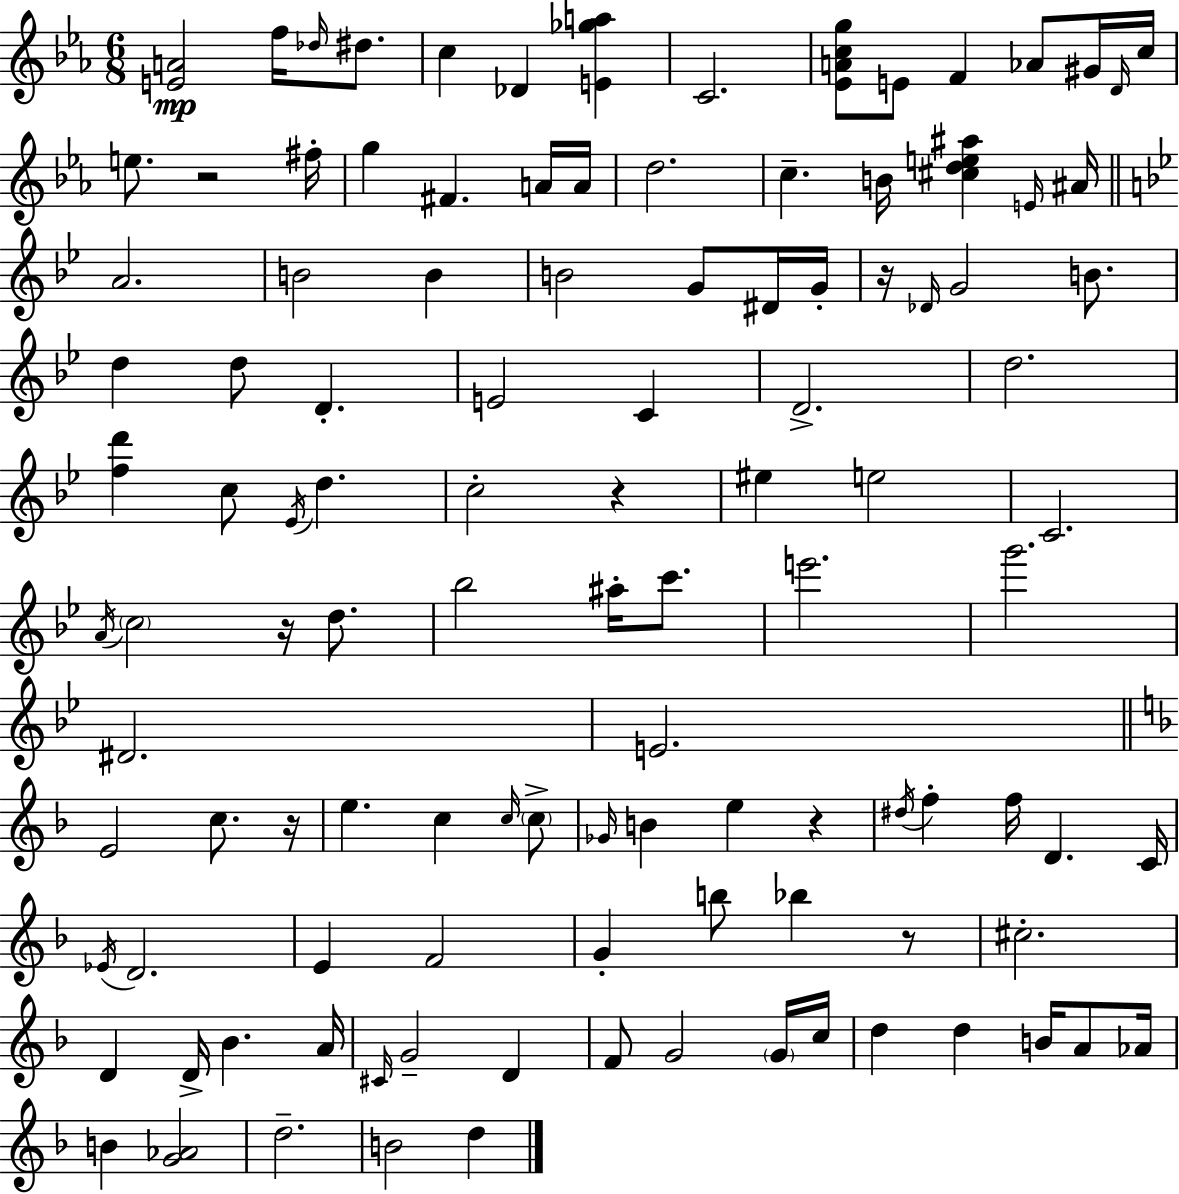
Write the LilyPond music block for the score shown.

{
  \clef treble
  \numericTimeSignature
  \time 6/8
  \key ees \major
  <e' a'>2\mp f''16 \grace { des''16 } dis''8. | c''4 des'4 <e' ges'' a''>4 | c'2. | <ees' a' c'' g''>8 e'8 f'4 aes'8 gis'16 \grace { d'16 } c''16 | \break e''8. r2 fis''16-. | g''4 fis'4. a'16 a'16 | d''2. | c''4.-- b'16 <cis'' d'' e'' ais''>4 \grace { e'16 } ais'16 | \break \bar "||" \break \key bes \major a'2. | b'2 b'4 | b'2 g'8 dis'16 g'16-. | r16 \grace { des'16 } g'2 b'8. | \break d''4 d''8 d'4.-. | e'2 c'4 | d'2.-> | d''2. | \break <f'' d'''>4 c''8 \acciaccatura { ees'16 } d''4. | c''2-. r4 | eis''4 e''2 | c'2. | \break \acciaccatura { a'16 } \parenthesize c''2 r16 d''8. | bes''2 ais''16-. c'''8. | e'''2. | g'''2. | \break dis'2. | e'2. | \bar "||" \break \key d \minor e'2 c''8. r16 | e''4. c''4 \grace { c''16 } \parenthesize c''8-> | \grace { ges'16 } b'4 e''4 r4 | \acciaccatura { dis''16 } f''4-. f''16 d'4. c'16 | \break \acciaccatura { ees'16 } d'2. | e'4 f'2 | g'4-. b''8 bes''4 r8 | cis''2.-. | \break d'4 d'16-> bes'4. a'16 | \grace { cis'16 } g'2-- d'4 | f'8 g'2 \parenthesize g'16 c''16 | d''4 d''4 b'16 a'8 aes'16 | \break b'4 <g' aes'>2 | d''2.-- | b'2 d''4 | \bar "|."
}